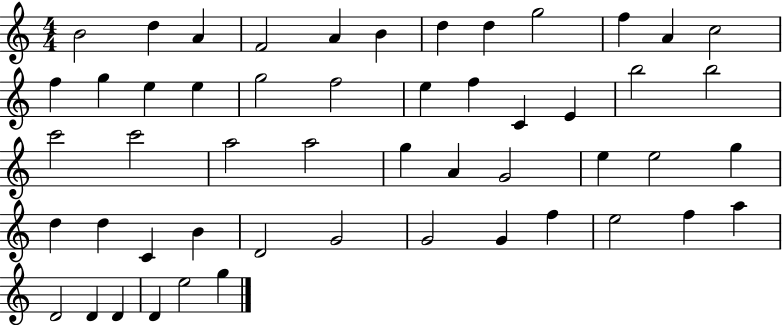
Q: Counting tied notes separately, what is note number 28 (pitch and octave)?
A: A5